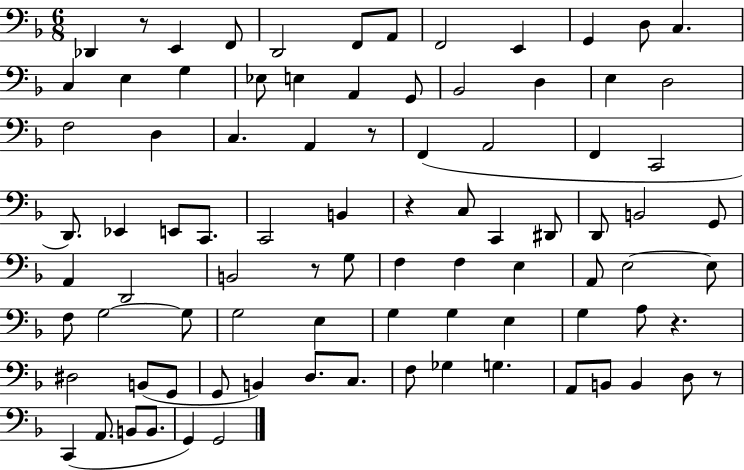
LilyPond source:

{
  \clef bass
  \numericTimeSignature
  \time 6/8
  \key f \major
  des,4 r8 e,4 f,8 | d,2 f,8 a,8 | f,2 e,4 | g,4 d8 c4. | \break c4 e4 g4 | ees8 e4 a,4 g,8 | bes,2 d4 | e4 d2 | \break f2 d4 | c4. a,4 r8 | f,4( a,2 | f,4 c,2 | \break d,8.) ees,4 e,8 c,8. | c,2 b,4 | r4 c8 c,4 dis,8 | d,8 b,2 g,8 | \break a,4 d,2 | b,2 r8 g8 | f4 f4 e4 | a,8 e2~ e8 | \break f8 g2~ g8 | g2 e4 | g4 g4 e4 | g4 a8 r4. | \break dis2 b,8( g,8 | g,8 b,4) d8. c8. | f8 ges4 g4. | a,8 b,8 b,4 d8 r8 | \break c,4( a,8. b,8 b,8. | g,4) g,2 | \bar "|."
}